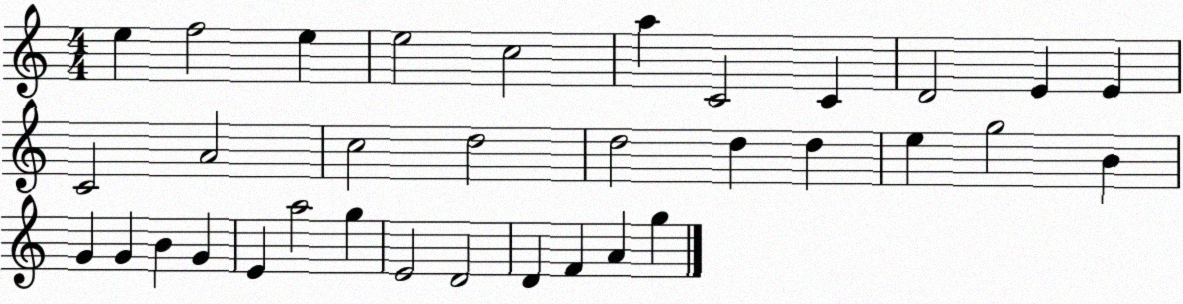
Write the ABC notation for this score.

X:1
T:
M:4/4
L:1/8
K:C
e2 f4 e2 | e4 c4 | a2 C4 C2 | D4 E2 E2 |
C4 A4 | c4 d4 | d4 d2 d2 | e2 g4 B2 |
G2 G2 B2 G2 | E2 a4 g2 | E4 D4 | D2 F2 A2 g2 |]